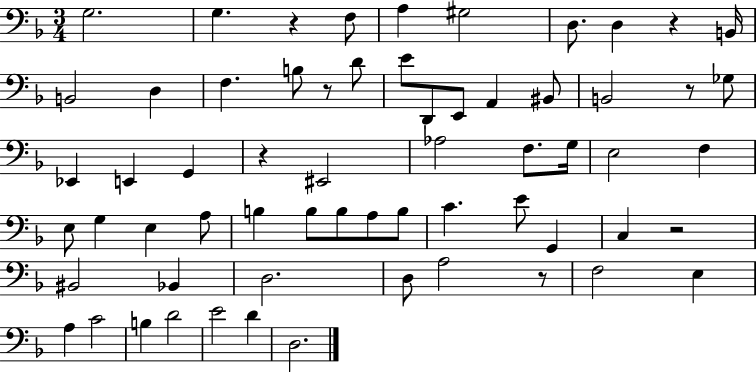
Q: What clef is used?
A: bass